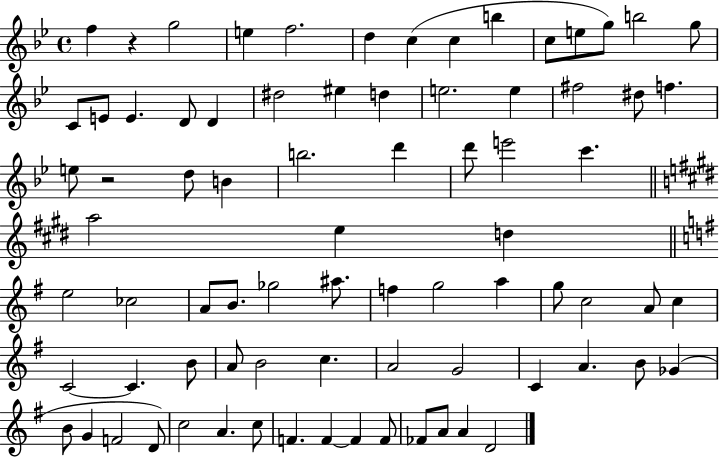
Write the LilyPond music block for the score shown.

{
  \clef treble
  \time 4/4
  \defaultTimeSignature
  \key bes \major
  f''4 r4 g''2 | e''4 f''2. | d''4 c''4( c''4 b''4 | c''8 e''8 g''8) b''2 g''8 | \break c'8 e'8 e'4. d'8 d'4 | dis''2 eis''4 d''4 | e''2. e''4 | fis''2 dis''8 f''4. | \break e''8 r2 d''8 b'4 | b''2. d'''4 | d'''8 e'''2 c'''4. | \bar "||" \break \key e \major a''2 e''4 d''4 | \bar "||" \break \key g \major e''2 ces''2 | a'8 b'8. ges''2 ais''8. | f''4 g''2 a''4 | g''8 c''2 a'8 c''4 | \break c'2~ c'4. b'8 | a'8 b'2 c''4. | a'2 g'2 | c'4 a'4. b'8 ges'4( | \break b'8 g'4 f'2 d'8) | c''2 a'4. c''8 | f'4. f'4~ f'4 f'8 | fes'8 a'8 a'4 d'2 | \break \bar "|."
}